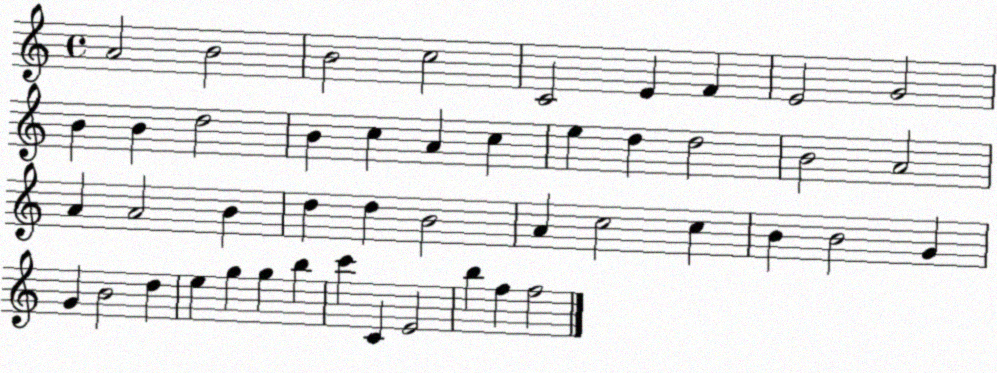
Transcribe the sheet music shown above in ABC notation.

X:1
T:
M:C
L:1/8
K:C
A4 B4 | B4 c4 | C4 E2 F2 | E4 G4 |
B2 B2 d4 | B2 c2 A2 c2 | e2 d2 d4 | B4 A4 |
A2 A4 B2 | d2 d2 B4 | A2 c4 c2 | B2 B4 G2 |
G2 B4 d2 | e2 g2 g2 b2 | c'2 C2 E4 | b2 f2 f4 |]